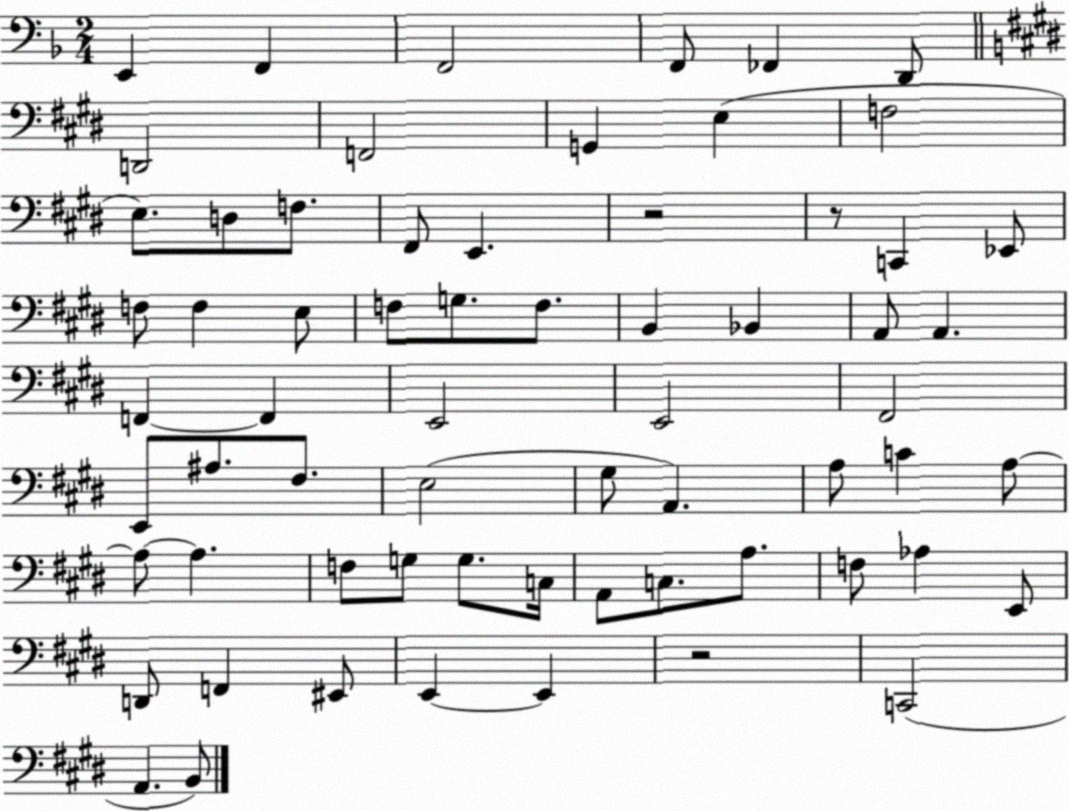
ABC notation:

X:1
T:
M:2/4
L:1/8
K:F clef=bass
E,,2 F,,2 | F,,4 | F,, _F,,2 D,, ||
K:E clef=bass
=D,,4 | =F,,4 | =G,,2 (E,2 | =F,4 |
E,3/2) =D, =F,3/2 | F,, E,,3 | z4 | z =C,,2 _E,, |
=F, =F,2 E, | =F, =G,3/2 =F,3/2 | B,,2 _B,,2 | A,, A,,3 |
=F,,2- =F,,2 | E,,4 | E,,4 | F,,4 |
E,, ^A,3/2 F,3/2 | (E,4 | G, A,,3) | A, =C2 A,- |
A,- A,3 | =F, =G, =G,3/2 =C,/2 | A,, =C,3/2 A,3/2 | =F, _A,2 E,, |
=D,, =F,,2 ^E,, | E,,2- E,,2 | z4 | (=C,,4 |
A,,3 B,,) |]